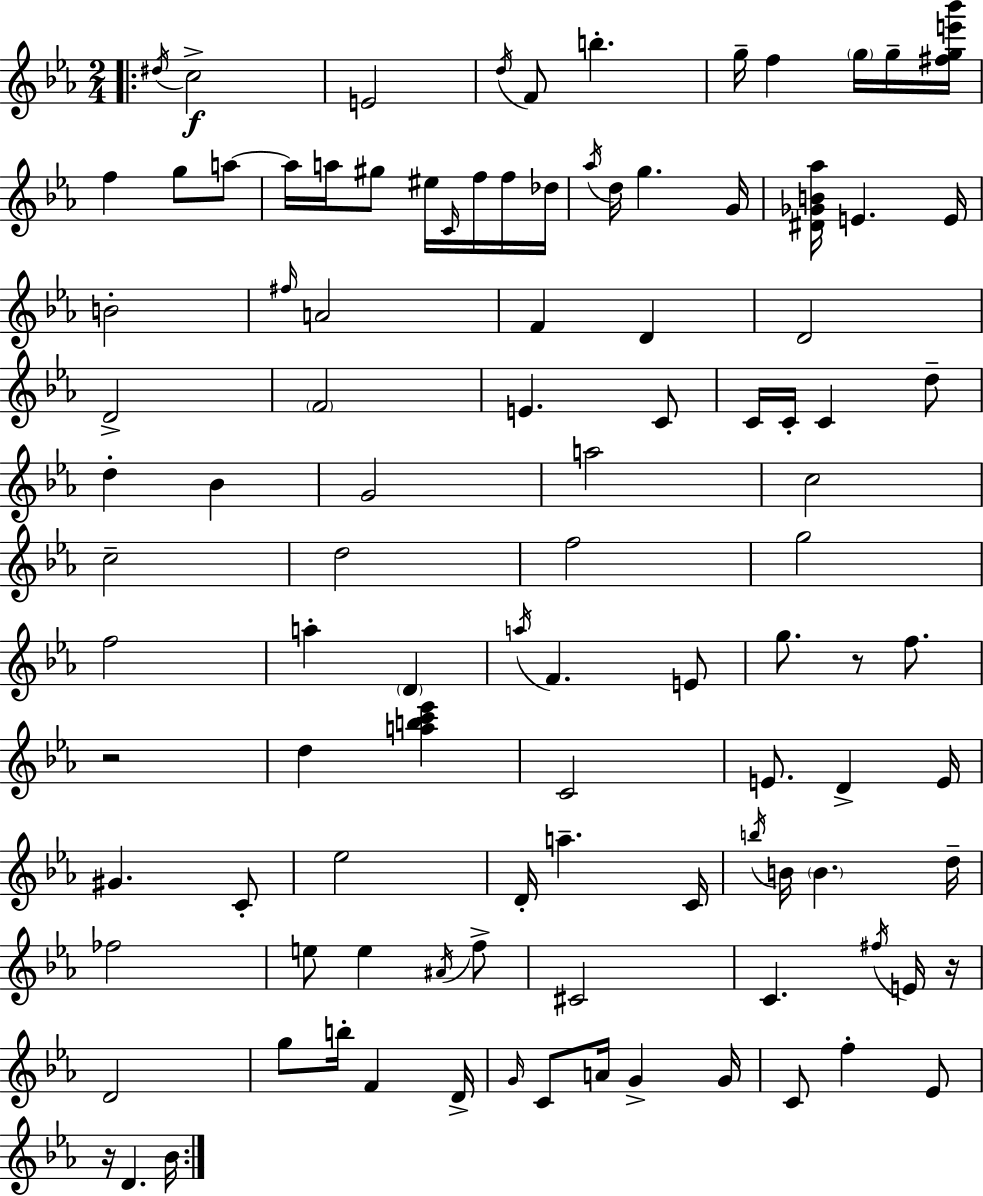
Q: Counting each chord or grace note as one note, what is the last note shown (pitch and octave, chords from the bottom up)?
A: Bb4